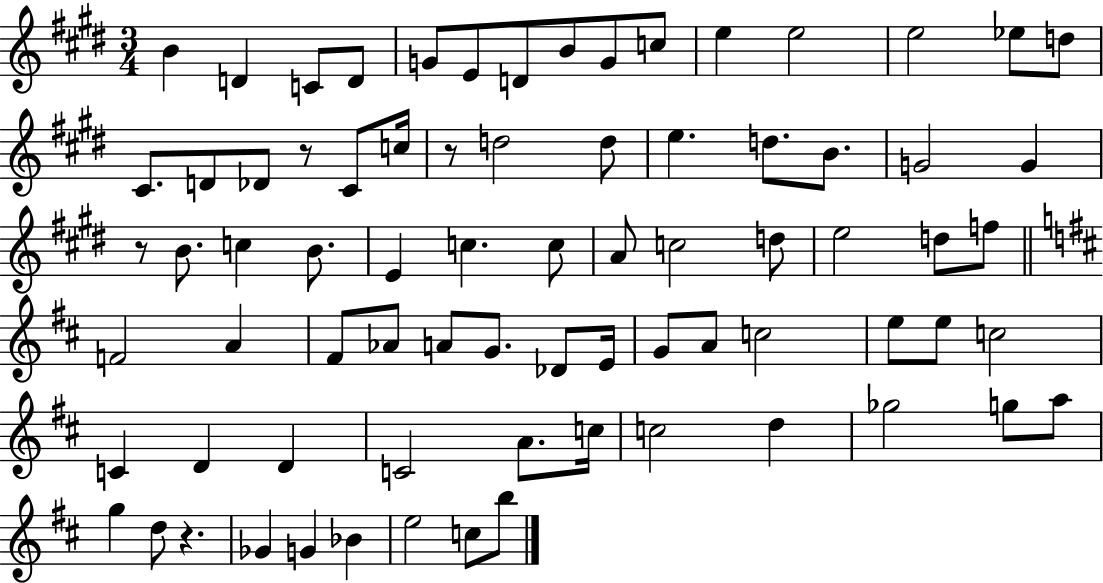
{
  \clef treble
  \numericTimeSignature
  \time 3/4
  \key e \major
  b'4 d'4 c'8 d'8 | g'8 e'8 d'8 b'8 g'8 c''8 | e''4 e''2 | e''2 ees''8 d''8 | \break cis'8. d'8 des'8 r8 cis'8 c''16 | r8 d''2 d''8 | e''4. d''8. b'8. | g'2 g'4 | \break r8 b'8. c''4 b'8. | e'4 c''4. c''8 | a'8 c''2 d''8 | e''2 d''8 f''8 | \break \bar "||" \break \key d \major f'2 a'4 | fis'8 aes'8 a'8 g'8. des'8 e'16 | g'8 a'8 c''2 | e''8 e''8 c''2 | \break c'4 d'4 d'4 | c'2 a'8. c''16 | c''2 d''4 | ges''2 g''8 a''8 | \break g''4 d''8 r4. | ges'4 g'4 bes'4 | e''2 c''8 b''8 | \bar "|."
}